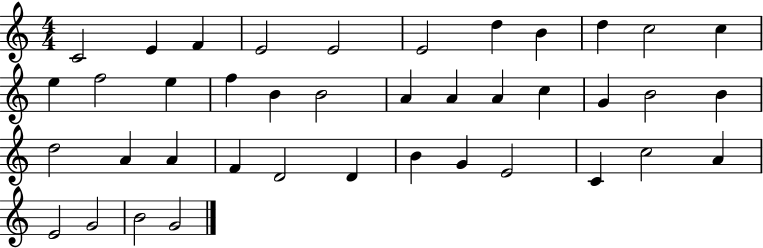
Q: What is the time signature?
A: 4/4